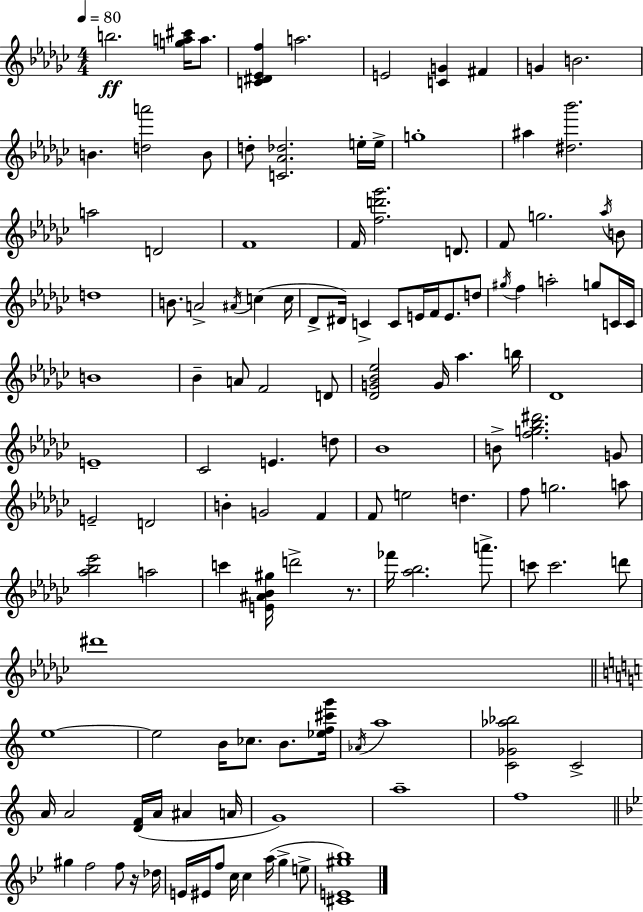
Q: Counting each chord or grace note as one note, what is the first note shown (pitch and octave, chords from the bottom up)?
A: B5